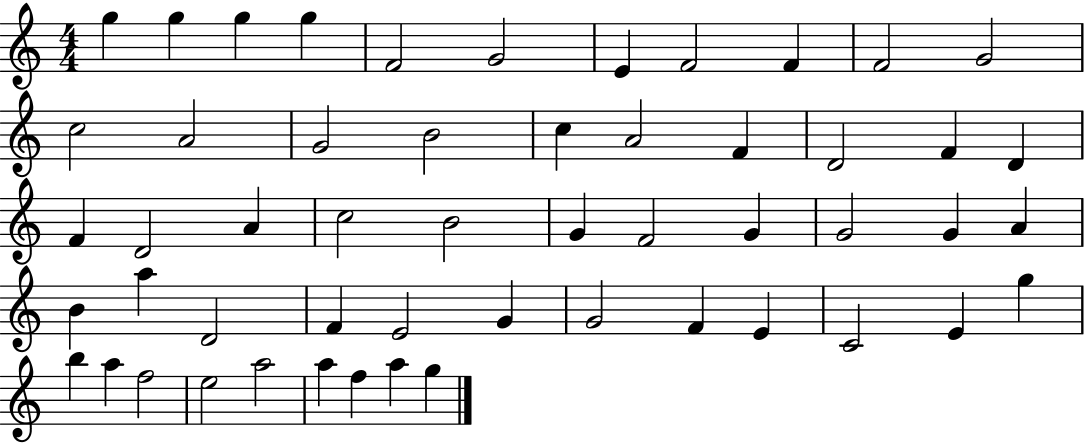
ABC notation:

X:1
T:
M:4/4
L:1/8
K:C
g2 g2 g2 g2 | F4 G4 | E2 F4 F2 | F4 G4 |
c4 A4 | G4 B4 | c2 A4 F2 | D4 F2 D2 |
F2 D4 A2 | c4 B4 | G2 F4 G2 | G4 G2 A2 |
B2 a2 D4 | F2 E4 G2 | G4 F2 E2 | C4 E2 g2 |
b2 a2 f4 | e4 a4 | a2 f2 a2 g2 |]